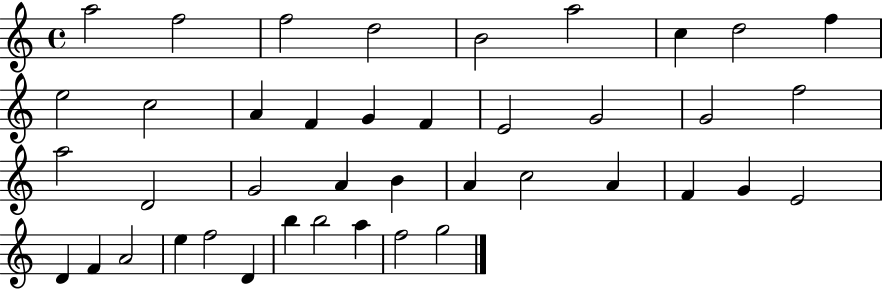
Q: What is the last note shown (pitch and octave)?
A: G5